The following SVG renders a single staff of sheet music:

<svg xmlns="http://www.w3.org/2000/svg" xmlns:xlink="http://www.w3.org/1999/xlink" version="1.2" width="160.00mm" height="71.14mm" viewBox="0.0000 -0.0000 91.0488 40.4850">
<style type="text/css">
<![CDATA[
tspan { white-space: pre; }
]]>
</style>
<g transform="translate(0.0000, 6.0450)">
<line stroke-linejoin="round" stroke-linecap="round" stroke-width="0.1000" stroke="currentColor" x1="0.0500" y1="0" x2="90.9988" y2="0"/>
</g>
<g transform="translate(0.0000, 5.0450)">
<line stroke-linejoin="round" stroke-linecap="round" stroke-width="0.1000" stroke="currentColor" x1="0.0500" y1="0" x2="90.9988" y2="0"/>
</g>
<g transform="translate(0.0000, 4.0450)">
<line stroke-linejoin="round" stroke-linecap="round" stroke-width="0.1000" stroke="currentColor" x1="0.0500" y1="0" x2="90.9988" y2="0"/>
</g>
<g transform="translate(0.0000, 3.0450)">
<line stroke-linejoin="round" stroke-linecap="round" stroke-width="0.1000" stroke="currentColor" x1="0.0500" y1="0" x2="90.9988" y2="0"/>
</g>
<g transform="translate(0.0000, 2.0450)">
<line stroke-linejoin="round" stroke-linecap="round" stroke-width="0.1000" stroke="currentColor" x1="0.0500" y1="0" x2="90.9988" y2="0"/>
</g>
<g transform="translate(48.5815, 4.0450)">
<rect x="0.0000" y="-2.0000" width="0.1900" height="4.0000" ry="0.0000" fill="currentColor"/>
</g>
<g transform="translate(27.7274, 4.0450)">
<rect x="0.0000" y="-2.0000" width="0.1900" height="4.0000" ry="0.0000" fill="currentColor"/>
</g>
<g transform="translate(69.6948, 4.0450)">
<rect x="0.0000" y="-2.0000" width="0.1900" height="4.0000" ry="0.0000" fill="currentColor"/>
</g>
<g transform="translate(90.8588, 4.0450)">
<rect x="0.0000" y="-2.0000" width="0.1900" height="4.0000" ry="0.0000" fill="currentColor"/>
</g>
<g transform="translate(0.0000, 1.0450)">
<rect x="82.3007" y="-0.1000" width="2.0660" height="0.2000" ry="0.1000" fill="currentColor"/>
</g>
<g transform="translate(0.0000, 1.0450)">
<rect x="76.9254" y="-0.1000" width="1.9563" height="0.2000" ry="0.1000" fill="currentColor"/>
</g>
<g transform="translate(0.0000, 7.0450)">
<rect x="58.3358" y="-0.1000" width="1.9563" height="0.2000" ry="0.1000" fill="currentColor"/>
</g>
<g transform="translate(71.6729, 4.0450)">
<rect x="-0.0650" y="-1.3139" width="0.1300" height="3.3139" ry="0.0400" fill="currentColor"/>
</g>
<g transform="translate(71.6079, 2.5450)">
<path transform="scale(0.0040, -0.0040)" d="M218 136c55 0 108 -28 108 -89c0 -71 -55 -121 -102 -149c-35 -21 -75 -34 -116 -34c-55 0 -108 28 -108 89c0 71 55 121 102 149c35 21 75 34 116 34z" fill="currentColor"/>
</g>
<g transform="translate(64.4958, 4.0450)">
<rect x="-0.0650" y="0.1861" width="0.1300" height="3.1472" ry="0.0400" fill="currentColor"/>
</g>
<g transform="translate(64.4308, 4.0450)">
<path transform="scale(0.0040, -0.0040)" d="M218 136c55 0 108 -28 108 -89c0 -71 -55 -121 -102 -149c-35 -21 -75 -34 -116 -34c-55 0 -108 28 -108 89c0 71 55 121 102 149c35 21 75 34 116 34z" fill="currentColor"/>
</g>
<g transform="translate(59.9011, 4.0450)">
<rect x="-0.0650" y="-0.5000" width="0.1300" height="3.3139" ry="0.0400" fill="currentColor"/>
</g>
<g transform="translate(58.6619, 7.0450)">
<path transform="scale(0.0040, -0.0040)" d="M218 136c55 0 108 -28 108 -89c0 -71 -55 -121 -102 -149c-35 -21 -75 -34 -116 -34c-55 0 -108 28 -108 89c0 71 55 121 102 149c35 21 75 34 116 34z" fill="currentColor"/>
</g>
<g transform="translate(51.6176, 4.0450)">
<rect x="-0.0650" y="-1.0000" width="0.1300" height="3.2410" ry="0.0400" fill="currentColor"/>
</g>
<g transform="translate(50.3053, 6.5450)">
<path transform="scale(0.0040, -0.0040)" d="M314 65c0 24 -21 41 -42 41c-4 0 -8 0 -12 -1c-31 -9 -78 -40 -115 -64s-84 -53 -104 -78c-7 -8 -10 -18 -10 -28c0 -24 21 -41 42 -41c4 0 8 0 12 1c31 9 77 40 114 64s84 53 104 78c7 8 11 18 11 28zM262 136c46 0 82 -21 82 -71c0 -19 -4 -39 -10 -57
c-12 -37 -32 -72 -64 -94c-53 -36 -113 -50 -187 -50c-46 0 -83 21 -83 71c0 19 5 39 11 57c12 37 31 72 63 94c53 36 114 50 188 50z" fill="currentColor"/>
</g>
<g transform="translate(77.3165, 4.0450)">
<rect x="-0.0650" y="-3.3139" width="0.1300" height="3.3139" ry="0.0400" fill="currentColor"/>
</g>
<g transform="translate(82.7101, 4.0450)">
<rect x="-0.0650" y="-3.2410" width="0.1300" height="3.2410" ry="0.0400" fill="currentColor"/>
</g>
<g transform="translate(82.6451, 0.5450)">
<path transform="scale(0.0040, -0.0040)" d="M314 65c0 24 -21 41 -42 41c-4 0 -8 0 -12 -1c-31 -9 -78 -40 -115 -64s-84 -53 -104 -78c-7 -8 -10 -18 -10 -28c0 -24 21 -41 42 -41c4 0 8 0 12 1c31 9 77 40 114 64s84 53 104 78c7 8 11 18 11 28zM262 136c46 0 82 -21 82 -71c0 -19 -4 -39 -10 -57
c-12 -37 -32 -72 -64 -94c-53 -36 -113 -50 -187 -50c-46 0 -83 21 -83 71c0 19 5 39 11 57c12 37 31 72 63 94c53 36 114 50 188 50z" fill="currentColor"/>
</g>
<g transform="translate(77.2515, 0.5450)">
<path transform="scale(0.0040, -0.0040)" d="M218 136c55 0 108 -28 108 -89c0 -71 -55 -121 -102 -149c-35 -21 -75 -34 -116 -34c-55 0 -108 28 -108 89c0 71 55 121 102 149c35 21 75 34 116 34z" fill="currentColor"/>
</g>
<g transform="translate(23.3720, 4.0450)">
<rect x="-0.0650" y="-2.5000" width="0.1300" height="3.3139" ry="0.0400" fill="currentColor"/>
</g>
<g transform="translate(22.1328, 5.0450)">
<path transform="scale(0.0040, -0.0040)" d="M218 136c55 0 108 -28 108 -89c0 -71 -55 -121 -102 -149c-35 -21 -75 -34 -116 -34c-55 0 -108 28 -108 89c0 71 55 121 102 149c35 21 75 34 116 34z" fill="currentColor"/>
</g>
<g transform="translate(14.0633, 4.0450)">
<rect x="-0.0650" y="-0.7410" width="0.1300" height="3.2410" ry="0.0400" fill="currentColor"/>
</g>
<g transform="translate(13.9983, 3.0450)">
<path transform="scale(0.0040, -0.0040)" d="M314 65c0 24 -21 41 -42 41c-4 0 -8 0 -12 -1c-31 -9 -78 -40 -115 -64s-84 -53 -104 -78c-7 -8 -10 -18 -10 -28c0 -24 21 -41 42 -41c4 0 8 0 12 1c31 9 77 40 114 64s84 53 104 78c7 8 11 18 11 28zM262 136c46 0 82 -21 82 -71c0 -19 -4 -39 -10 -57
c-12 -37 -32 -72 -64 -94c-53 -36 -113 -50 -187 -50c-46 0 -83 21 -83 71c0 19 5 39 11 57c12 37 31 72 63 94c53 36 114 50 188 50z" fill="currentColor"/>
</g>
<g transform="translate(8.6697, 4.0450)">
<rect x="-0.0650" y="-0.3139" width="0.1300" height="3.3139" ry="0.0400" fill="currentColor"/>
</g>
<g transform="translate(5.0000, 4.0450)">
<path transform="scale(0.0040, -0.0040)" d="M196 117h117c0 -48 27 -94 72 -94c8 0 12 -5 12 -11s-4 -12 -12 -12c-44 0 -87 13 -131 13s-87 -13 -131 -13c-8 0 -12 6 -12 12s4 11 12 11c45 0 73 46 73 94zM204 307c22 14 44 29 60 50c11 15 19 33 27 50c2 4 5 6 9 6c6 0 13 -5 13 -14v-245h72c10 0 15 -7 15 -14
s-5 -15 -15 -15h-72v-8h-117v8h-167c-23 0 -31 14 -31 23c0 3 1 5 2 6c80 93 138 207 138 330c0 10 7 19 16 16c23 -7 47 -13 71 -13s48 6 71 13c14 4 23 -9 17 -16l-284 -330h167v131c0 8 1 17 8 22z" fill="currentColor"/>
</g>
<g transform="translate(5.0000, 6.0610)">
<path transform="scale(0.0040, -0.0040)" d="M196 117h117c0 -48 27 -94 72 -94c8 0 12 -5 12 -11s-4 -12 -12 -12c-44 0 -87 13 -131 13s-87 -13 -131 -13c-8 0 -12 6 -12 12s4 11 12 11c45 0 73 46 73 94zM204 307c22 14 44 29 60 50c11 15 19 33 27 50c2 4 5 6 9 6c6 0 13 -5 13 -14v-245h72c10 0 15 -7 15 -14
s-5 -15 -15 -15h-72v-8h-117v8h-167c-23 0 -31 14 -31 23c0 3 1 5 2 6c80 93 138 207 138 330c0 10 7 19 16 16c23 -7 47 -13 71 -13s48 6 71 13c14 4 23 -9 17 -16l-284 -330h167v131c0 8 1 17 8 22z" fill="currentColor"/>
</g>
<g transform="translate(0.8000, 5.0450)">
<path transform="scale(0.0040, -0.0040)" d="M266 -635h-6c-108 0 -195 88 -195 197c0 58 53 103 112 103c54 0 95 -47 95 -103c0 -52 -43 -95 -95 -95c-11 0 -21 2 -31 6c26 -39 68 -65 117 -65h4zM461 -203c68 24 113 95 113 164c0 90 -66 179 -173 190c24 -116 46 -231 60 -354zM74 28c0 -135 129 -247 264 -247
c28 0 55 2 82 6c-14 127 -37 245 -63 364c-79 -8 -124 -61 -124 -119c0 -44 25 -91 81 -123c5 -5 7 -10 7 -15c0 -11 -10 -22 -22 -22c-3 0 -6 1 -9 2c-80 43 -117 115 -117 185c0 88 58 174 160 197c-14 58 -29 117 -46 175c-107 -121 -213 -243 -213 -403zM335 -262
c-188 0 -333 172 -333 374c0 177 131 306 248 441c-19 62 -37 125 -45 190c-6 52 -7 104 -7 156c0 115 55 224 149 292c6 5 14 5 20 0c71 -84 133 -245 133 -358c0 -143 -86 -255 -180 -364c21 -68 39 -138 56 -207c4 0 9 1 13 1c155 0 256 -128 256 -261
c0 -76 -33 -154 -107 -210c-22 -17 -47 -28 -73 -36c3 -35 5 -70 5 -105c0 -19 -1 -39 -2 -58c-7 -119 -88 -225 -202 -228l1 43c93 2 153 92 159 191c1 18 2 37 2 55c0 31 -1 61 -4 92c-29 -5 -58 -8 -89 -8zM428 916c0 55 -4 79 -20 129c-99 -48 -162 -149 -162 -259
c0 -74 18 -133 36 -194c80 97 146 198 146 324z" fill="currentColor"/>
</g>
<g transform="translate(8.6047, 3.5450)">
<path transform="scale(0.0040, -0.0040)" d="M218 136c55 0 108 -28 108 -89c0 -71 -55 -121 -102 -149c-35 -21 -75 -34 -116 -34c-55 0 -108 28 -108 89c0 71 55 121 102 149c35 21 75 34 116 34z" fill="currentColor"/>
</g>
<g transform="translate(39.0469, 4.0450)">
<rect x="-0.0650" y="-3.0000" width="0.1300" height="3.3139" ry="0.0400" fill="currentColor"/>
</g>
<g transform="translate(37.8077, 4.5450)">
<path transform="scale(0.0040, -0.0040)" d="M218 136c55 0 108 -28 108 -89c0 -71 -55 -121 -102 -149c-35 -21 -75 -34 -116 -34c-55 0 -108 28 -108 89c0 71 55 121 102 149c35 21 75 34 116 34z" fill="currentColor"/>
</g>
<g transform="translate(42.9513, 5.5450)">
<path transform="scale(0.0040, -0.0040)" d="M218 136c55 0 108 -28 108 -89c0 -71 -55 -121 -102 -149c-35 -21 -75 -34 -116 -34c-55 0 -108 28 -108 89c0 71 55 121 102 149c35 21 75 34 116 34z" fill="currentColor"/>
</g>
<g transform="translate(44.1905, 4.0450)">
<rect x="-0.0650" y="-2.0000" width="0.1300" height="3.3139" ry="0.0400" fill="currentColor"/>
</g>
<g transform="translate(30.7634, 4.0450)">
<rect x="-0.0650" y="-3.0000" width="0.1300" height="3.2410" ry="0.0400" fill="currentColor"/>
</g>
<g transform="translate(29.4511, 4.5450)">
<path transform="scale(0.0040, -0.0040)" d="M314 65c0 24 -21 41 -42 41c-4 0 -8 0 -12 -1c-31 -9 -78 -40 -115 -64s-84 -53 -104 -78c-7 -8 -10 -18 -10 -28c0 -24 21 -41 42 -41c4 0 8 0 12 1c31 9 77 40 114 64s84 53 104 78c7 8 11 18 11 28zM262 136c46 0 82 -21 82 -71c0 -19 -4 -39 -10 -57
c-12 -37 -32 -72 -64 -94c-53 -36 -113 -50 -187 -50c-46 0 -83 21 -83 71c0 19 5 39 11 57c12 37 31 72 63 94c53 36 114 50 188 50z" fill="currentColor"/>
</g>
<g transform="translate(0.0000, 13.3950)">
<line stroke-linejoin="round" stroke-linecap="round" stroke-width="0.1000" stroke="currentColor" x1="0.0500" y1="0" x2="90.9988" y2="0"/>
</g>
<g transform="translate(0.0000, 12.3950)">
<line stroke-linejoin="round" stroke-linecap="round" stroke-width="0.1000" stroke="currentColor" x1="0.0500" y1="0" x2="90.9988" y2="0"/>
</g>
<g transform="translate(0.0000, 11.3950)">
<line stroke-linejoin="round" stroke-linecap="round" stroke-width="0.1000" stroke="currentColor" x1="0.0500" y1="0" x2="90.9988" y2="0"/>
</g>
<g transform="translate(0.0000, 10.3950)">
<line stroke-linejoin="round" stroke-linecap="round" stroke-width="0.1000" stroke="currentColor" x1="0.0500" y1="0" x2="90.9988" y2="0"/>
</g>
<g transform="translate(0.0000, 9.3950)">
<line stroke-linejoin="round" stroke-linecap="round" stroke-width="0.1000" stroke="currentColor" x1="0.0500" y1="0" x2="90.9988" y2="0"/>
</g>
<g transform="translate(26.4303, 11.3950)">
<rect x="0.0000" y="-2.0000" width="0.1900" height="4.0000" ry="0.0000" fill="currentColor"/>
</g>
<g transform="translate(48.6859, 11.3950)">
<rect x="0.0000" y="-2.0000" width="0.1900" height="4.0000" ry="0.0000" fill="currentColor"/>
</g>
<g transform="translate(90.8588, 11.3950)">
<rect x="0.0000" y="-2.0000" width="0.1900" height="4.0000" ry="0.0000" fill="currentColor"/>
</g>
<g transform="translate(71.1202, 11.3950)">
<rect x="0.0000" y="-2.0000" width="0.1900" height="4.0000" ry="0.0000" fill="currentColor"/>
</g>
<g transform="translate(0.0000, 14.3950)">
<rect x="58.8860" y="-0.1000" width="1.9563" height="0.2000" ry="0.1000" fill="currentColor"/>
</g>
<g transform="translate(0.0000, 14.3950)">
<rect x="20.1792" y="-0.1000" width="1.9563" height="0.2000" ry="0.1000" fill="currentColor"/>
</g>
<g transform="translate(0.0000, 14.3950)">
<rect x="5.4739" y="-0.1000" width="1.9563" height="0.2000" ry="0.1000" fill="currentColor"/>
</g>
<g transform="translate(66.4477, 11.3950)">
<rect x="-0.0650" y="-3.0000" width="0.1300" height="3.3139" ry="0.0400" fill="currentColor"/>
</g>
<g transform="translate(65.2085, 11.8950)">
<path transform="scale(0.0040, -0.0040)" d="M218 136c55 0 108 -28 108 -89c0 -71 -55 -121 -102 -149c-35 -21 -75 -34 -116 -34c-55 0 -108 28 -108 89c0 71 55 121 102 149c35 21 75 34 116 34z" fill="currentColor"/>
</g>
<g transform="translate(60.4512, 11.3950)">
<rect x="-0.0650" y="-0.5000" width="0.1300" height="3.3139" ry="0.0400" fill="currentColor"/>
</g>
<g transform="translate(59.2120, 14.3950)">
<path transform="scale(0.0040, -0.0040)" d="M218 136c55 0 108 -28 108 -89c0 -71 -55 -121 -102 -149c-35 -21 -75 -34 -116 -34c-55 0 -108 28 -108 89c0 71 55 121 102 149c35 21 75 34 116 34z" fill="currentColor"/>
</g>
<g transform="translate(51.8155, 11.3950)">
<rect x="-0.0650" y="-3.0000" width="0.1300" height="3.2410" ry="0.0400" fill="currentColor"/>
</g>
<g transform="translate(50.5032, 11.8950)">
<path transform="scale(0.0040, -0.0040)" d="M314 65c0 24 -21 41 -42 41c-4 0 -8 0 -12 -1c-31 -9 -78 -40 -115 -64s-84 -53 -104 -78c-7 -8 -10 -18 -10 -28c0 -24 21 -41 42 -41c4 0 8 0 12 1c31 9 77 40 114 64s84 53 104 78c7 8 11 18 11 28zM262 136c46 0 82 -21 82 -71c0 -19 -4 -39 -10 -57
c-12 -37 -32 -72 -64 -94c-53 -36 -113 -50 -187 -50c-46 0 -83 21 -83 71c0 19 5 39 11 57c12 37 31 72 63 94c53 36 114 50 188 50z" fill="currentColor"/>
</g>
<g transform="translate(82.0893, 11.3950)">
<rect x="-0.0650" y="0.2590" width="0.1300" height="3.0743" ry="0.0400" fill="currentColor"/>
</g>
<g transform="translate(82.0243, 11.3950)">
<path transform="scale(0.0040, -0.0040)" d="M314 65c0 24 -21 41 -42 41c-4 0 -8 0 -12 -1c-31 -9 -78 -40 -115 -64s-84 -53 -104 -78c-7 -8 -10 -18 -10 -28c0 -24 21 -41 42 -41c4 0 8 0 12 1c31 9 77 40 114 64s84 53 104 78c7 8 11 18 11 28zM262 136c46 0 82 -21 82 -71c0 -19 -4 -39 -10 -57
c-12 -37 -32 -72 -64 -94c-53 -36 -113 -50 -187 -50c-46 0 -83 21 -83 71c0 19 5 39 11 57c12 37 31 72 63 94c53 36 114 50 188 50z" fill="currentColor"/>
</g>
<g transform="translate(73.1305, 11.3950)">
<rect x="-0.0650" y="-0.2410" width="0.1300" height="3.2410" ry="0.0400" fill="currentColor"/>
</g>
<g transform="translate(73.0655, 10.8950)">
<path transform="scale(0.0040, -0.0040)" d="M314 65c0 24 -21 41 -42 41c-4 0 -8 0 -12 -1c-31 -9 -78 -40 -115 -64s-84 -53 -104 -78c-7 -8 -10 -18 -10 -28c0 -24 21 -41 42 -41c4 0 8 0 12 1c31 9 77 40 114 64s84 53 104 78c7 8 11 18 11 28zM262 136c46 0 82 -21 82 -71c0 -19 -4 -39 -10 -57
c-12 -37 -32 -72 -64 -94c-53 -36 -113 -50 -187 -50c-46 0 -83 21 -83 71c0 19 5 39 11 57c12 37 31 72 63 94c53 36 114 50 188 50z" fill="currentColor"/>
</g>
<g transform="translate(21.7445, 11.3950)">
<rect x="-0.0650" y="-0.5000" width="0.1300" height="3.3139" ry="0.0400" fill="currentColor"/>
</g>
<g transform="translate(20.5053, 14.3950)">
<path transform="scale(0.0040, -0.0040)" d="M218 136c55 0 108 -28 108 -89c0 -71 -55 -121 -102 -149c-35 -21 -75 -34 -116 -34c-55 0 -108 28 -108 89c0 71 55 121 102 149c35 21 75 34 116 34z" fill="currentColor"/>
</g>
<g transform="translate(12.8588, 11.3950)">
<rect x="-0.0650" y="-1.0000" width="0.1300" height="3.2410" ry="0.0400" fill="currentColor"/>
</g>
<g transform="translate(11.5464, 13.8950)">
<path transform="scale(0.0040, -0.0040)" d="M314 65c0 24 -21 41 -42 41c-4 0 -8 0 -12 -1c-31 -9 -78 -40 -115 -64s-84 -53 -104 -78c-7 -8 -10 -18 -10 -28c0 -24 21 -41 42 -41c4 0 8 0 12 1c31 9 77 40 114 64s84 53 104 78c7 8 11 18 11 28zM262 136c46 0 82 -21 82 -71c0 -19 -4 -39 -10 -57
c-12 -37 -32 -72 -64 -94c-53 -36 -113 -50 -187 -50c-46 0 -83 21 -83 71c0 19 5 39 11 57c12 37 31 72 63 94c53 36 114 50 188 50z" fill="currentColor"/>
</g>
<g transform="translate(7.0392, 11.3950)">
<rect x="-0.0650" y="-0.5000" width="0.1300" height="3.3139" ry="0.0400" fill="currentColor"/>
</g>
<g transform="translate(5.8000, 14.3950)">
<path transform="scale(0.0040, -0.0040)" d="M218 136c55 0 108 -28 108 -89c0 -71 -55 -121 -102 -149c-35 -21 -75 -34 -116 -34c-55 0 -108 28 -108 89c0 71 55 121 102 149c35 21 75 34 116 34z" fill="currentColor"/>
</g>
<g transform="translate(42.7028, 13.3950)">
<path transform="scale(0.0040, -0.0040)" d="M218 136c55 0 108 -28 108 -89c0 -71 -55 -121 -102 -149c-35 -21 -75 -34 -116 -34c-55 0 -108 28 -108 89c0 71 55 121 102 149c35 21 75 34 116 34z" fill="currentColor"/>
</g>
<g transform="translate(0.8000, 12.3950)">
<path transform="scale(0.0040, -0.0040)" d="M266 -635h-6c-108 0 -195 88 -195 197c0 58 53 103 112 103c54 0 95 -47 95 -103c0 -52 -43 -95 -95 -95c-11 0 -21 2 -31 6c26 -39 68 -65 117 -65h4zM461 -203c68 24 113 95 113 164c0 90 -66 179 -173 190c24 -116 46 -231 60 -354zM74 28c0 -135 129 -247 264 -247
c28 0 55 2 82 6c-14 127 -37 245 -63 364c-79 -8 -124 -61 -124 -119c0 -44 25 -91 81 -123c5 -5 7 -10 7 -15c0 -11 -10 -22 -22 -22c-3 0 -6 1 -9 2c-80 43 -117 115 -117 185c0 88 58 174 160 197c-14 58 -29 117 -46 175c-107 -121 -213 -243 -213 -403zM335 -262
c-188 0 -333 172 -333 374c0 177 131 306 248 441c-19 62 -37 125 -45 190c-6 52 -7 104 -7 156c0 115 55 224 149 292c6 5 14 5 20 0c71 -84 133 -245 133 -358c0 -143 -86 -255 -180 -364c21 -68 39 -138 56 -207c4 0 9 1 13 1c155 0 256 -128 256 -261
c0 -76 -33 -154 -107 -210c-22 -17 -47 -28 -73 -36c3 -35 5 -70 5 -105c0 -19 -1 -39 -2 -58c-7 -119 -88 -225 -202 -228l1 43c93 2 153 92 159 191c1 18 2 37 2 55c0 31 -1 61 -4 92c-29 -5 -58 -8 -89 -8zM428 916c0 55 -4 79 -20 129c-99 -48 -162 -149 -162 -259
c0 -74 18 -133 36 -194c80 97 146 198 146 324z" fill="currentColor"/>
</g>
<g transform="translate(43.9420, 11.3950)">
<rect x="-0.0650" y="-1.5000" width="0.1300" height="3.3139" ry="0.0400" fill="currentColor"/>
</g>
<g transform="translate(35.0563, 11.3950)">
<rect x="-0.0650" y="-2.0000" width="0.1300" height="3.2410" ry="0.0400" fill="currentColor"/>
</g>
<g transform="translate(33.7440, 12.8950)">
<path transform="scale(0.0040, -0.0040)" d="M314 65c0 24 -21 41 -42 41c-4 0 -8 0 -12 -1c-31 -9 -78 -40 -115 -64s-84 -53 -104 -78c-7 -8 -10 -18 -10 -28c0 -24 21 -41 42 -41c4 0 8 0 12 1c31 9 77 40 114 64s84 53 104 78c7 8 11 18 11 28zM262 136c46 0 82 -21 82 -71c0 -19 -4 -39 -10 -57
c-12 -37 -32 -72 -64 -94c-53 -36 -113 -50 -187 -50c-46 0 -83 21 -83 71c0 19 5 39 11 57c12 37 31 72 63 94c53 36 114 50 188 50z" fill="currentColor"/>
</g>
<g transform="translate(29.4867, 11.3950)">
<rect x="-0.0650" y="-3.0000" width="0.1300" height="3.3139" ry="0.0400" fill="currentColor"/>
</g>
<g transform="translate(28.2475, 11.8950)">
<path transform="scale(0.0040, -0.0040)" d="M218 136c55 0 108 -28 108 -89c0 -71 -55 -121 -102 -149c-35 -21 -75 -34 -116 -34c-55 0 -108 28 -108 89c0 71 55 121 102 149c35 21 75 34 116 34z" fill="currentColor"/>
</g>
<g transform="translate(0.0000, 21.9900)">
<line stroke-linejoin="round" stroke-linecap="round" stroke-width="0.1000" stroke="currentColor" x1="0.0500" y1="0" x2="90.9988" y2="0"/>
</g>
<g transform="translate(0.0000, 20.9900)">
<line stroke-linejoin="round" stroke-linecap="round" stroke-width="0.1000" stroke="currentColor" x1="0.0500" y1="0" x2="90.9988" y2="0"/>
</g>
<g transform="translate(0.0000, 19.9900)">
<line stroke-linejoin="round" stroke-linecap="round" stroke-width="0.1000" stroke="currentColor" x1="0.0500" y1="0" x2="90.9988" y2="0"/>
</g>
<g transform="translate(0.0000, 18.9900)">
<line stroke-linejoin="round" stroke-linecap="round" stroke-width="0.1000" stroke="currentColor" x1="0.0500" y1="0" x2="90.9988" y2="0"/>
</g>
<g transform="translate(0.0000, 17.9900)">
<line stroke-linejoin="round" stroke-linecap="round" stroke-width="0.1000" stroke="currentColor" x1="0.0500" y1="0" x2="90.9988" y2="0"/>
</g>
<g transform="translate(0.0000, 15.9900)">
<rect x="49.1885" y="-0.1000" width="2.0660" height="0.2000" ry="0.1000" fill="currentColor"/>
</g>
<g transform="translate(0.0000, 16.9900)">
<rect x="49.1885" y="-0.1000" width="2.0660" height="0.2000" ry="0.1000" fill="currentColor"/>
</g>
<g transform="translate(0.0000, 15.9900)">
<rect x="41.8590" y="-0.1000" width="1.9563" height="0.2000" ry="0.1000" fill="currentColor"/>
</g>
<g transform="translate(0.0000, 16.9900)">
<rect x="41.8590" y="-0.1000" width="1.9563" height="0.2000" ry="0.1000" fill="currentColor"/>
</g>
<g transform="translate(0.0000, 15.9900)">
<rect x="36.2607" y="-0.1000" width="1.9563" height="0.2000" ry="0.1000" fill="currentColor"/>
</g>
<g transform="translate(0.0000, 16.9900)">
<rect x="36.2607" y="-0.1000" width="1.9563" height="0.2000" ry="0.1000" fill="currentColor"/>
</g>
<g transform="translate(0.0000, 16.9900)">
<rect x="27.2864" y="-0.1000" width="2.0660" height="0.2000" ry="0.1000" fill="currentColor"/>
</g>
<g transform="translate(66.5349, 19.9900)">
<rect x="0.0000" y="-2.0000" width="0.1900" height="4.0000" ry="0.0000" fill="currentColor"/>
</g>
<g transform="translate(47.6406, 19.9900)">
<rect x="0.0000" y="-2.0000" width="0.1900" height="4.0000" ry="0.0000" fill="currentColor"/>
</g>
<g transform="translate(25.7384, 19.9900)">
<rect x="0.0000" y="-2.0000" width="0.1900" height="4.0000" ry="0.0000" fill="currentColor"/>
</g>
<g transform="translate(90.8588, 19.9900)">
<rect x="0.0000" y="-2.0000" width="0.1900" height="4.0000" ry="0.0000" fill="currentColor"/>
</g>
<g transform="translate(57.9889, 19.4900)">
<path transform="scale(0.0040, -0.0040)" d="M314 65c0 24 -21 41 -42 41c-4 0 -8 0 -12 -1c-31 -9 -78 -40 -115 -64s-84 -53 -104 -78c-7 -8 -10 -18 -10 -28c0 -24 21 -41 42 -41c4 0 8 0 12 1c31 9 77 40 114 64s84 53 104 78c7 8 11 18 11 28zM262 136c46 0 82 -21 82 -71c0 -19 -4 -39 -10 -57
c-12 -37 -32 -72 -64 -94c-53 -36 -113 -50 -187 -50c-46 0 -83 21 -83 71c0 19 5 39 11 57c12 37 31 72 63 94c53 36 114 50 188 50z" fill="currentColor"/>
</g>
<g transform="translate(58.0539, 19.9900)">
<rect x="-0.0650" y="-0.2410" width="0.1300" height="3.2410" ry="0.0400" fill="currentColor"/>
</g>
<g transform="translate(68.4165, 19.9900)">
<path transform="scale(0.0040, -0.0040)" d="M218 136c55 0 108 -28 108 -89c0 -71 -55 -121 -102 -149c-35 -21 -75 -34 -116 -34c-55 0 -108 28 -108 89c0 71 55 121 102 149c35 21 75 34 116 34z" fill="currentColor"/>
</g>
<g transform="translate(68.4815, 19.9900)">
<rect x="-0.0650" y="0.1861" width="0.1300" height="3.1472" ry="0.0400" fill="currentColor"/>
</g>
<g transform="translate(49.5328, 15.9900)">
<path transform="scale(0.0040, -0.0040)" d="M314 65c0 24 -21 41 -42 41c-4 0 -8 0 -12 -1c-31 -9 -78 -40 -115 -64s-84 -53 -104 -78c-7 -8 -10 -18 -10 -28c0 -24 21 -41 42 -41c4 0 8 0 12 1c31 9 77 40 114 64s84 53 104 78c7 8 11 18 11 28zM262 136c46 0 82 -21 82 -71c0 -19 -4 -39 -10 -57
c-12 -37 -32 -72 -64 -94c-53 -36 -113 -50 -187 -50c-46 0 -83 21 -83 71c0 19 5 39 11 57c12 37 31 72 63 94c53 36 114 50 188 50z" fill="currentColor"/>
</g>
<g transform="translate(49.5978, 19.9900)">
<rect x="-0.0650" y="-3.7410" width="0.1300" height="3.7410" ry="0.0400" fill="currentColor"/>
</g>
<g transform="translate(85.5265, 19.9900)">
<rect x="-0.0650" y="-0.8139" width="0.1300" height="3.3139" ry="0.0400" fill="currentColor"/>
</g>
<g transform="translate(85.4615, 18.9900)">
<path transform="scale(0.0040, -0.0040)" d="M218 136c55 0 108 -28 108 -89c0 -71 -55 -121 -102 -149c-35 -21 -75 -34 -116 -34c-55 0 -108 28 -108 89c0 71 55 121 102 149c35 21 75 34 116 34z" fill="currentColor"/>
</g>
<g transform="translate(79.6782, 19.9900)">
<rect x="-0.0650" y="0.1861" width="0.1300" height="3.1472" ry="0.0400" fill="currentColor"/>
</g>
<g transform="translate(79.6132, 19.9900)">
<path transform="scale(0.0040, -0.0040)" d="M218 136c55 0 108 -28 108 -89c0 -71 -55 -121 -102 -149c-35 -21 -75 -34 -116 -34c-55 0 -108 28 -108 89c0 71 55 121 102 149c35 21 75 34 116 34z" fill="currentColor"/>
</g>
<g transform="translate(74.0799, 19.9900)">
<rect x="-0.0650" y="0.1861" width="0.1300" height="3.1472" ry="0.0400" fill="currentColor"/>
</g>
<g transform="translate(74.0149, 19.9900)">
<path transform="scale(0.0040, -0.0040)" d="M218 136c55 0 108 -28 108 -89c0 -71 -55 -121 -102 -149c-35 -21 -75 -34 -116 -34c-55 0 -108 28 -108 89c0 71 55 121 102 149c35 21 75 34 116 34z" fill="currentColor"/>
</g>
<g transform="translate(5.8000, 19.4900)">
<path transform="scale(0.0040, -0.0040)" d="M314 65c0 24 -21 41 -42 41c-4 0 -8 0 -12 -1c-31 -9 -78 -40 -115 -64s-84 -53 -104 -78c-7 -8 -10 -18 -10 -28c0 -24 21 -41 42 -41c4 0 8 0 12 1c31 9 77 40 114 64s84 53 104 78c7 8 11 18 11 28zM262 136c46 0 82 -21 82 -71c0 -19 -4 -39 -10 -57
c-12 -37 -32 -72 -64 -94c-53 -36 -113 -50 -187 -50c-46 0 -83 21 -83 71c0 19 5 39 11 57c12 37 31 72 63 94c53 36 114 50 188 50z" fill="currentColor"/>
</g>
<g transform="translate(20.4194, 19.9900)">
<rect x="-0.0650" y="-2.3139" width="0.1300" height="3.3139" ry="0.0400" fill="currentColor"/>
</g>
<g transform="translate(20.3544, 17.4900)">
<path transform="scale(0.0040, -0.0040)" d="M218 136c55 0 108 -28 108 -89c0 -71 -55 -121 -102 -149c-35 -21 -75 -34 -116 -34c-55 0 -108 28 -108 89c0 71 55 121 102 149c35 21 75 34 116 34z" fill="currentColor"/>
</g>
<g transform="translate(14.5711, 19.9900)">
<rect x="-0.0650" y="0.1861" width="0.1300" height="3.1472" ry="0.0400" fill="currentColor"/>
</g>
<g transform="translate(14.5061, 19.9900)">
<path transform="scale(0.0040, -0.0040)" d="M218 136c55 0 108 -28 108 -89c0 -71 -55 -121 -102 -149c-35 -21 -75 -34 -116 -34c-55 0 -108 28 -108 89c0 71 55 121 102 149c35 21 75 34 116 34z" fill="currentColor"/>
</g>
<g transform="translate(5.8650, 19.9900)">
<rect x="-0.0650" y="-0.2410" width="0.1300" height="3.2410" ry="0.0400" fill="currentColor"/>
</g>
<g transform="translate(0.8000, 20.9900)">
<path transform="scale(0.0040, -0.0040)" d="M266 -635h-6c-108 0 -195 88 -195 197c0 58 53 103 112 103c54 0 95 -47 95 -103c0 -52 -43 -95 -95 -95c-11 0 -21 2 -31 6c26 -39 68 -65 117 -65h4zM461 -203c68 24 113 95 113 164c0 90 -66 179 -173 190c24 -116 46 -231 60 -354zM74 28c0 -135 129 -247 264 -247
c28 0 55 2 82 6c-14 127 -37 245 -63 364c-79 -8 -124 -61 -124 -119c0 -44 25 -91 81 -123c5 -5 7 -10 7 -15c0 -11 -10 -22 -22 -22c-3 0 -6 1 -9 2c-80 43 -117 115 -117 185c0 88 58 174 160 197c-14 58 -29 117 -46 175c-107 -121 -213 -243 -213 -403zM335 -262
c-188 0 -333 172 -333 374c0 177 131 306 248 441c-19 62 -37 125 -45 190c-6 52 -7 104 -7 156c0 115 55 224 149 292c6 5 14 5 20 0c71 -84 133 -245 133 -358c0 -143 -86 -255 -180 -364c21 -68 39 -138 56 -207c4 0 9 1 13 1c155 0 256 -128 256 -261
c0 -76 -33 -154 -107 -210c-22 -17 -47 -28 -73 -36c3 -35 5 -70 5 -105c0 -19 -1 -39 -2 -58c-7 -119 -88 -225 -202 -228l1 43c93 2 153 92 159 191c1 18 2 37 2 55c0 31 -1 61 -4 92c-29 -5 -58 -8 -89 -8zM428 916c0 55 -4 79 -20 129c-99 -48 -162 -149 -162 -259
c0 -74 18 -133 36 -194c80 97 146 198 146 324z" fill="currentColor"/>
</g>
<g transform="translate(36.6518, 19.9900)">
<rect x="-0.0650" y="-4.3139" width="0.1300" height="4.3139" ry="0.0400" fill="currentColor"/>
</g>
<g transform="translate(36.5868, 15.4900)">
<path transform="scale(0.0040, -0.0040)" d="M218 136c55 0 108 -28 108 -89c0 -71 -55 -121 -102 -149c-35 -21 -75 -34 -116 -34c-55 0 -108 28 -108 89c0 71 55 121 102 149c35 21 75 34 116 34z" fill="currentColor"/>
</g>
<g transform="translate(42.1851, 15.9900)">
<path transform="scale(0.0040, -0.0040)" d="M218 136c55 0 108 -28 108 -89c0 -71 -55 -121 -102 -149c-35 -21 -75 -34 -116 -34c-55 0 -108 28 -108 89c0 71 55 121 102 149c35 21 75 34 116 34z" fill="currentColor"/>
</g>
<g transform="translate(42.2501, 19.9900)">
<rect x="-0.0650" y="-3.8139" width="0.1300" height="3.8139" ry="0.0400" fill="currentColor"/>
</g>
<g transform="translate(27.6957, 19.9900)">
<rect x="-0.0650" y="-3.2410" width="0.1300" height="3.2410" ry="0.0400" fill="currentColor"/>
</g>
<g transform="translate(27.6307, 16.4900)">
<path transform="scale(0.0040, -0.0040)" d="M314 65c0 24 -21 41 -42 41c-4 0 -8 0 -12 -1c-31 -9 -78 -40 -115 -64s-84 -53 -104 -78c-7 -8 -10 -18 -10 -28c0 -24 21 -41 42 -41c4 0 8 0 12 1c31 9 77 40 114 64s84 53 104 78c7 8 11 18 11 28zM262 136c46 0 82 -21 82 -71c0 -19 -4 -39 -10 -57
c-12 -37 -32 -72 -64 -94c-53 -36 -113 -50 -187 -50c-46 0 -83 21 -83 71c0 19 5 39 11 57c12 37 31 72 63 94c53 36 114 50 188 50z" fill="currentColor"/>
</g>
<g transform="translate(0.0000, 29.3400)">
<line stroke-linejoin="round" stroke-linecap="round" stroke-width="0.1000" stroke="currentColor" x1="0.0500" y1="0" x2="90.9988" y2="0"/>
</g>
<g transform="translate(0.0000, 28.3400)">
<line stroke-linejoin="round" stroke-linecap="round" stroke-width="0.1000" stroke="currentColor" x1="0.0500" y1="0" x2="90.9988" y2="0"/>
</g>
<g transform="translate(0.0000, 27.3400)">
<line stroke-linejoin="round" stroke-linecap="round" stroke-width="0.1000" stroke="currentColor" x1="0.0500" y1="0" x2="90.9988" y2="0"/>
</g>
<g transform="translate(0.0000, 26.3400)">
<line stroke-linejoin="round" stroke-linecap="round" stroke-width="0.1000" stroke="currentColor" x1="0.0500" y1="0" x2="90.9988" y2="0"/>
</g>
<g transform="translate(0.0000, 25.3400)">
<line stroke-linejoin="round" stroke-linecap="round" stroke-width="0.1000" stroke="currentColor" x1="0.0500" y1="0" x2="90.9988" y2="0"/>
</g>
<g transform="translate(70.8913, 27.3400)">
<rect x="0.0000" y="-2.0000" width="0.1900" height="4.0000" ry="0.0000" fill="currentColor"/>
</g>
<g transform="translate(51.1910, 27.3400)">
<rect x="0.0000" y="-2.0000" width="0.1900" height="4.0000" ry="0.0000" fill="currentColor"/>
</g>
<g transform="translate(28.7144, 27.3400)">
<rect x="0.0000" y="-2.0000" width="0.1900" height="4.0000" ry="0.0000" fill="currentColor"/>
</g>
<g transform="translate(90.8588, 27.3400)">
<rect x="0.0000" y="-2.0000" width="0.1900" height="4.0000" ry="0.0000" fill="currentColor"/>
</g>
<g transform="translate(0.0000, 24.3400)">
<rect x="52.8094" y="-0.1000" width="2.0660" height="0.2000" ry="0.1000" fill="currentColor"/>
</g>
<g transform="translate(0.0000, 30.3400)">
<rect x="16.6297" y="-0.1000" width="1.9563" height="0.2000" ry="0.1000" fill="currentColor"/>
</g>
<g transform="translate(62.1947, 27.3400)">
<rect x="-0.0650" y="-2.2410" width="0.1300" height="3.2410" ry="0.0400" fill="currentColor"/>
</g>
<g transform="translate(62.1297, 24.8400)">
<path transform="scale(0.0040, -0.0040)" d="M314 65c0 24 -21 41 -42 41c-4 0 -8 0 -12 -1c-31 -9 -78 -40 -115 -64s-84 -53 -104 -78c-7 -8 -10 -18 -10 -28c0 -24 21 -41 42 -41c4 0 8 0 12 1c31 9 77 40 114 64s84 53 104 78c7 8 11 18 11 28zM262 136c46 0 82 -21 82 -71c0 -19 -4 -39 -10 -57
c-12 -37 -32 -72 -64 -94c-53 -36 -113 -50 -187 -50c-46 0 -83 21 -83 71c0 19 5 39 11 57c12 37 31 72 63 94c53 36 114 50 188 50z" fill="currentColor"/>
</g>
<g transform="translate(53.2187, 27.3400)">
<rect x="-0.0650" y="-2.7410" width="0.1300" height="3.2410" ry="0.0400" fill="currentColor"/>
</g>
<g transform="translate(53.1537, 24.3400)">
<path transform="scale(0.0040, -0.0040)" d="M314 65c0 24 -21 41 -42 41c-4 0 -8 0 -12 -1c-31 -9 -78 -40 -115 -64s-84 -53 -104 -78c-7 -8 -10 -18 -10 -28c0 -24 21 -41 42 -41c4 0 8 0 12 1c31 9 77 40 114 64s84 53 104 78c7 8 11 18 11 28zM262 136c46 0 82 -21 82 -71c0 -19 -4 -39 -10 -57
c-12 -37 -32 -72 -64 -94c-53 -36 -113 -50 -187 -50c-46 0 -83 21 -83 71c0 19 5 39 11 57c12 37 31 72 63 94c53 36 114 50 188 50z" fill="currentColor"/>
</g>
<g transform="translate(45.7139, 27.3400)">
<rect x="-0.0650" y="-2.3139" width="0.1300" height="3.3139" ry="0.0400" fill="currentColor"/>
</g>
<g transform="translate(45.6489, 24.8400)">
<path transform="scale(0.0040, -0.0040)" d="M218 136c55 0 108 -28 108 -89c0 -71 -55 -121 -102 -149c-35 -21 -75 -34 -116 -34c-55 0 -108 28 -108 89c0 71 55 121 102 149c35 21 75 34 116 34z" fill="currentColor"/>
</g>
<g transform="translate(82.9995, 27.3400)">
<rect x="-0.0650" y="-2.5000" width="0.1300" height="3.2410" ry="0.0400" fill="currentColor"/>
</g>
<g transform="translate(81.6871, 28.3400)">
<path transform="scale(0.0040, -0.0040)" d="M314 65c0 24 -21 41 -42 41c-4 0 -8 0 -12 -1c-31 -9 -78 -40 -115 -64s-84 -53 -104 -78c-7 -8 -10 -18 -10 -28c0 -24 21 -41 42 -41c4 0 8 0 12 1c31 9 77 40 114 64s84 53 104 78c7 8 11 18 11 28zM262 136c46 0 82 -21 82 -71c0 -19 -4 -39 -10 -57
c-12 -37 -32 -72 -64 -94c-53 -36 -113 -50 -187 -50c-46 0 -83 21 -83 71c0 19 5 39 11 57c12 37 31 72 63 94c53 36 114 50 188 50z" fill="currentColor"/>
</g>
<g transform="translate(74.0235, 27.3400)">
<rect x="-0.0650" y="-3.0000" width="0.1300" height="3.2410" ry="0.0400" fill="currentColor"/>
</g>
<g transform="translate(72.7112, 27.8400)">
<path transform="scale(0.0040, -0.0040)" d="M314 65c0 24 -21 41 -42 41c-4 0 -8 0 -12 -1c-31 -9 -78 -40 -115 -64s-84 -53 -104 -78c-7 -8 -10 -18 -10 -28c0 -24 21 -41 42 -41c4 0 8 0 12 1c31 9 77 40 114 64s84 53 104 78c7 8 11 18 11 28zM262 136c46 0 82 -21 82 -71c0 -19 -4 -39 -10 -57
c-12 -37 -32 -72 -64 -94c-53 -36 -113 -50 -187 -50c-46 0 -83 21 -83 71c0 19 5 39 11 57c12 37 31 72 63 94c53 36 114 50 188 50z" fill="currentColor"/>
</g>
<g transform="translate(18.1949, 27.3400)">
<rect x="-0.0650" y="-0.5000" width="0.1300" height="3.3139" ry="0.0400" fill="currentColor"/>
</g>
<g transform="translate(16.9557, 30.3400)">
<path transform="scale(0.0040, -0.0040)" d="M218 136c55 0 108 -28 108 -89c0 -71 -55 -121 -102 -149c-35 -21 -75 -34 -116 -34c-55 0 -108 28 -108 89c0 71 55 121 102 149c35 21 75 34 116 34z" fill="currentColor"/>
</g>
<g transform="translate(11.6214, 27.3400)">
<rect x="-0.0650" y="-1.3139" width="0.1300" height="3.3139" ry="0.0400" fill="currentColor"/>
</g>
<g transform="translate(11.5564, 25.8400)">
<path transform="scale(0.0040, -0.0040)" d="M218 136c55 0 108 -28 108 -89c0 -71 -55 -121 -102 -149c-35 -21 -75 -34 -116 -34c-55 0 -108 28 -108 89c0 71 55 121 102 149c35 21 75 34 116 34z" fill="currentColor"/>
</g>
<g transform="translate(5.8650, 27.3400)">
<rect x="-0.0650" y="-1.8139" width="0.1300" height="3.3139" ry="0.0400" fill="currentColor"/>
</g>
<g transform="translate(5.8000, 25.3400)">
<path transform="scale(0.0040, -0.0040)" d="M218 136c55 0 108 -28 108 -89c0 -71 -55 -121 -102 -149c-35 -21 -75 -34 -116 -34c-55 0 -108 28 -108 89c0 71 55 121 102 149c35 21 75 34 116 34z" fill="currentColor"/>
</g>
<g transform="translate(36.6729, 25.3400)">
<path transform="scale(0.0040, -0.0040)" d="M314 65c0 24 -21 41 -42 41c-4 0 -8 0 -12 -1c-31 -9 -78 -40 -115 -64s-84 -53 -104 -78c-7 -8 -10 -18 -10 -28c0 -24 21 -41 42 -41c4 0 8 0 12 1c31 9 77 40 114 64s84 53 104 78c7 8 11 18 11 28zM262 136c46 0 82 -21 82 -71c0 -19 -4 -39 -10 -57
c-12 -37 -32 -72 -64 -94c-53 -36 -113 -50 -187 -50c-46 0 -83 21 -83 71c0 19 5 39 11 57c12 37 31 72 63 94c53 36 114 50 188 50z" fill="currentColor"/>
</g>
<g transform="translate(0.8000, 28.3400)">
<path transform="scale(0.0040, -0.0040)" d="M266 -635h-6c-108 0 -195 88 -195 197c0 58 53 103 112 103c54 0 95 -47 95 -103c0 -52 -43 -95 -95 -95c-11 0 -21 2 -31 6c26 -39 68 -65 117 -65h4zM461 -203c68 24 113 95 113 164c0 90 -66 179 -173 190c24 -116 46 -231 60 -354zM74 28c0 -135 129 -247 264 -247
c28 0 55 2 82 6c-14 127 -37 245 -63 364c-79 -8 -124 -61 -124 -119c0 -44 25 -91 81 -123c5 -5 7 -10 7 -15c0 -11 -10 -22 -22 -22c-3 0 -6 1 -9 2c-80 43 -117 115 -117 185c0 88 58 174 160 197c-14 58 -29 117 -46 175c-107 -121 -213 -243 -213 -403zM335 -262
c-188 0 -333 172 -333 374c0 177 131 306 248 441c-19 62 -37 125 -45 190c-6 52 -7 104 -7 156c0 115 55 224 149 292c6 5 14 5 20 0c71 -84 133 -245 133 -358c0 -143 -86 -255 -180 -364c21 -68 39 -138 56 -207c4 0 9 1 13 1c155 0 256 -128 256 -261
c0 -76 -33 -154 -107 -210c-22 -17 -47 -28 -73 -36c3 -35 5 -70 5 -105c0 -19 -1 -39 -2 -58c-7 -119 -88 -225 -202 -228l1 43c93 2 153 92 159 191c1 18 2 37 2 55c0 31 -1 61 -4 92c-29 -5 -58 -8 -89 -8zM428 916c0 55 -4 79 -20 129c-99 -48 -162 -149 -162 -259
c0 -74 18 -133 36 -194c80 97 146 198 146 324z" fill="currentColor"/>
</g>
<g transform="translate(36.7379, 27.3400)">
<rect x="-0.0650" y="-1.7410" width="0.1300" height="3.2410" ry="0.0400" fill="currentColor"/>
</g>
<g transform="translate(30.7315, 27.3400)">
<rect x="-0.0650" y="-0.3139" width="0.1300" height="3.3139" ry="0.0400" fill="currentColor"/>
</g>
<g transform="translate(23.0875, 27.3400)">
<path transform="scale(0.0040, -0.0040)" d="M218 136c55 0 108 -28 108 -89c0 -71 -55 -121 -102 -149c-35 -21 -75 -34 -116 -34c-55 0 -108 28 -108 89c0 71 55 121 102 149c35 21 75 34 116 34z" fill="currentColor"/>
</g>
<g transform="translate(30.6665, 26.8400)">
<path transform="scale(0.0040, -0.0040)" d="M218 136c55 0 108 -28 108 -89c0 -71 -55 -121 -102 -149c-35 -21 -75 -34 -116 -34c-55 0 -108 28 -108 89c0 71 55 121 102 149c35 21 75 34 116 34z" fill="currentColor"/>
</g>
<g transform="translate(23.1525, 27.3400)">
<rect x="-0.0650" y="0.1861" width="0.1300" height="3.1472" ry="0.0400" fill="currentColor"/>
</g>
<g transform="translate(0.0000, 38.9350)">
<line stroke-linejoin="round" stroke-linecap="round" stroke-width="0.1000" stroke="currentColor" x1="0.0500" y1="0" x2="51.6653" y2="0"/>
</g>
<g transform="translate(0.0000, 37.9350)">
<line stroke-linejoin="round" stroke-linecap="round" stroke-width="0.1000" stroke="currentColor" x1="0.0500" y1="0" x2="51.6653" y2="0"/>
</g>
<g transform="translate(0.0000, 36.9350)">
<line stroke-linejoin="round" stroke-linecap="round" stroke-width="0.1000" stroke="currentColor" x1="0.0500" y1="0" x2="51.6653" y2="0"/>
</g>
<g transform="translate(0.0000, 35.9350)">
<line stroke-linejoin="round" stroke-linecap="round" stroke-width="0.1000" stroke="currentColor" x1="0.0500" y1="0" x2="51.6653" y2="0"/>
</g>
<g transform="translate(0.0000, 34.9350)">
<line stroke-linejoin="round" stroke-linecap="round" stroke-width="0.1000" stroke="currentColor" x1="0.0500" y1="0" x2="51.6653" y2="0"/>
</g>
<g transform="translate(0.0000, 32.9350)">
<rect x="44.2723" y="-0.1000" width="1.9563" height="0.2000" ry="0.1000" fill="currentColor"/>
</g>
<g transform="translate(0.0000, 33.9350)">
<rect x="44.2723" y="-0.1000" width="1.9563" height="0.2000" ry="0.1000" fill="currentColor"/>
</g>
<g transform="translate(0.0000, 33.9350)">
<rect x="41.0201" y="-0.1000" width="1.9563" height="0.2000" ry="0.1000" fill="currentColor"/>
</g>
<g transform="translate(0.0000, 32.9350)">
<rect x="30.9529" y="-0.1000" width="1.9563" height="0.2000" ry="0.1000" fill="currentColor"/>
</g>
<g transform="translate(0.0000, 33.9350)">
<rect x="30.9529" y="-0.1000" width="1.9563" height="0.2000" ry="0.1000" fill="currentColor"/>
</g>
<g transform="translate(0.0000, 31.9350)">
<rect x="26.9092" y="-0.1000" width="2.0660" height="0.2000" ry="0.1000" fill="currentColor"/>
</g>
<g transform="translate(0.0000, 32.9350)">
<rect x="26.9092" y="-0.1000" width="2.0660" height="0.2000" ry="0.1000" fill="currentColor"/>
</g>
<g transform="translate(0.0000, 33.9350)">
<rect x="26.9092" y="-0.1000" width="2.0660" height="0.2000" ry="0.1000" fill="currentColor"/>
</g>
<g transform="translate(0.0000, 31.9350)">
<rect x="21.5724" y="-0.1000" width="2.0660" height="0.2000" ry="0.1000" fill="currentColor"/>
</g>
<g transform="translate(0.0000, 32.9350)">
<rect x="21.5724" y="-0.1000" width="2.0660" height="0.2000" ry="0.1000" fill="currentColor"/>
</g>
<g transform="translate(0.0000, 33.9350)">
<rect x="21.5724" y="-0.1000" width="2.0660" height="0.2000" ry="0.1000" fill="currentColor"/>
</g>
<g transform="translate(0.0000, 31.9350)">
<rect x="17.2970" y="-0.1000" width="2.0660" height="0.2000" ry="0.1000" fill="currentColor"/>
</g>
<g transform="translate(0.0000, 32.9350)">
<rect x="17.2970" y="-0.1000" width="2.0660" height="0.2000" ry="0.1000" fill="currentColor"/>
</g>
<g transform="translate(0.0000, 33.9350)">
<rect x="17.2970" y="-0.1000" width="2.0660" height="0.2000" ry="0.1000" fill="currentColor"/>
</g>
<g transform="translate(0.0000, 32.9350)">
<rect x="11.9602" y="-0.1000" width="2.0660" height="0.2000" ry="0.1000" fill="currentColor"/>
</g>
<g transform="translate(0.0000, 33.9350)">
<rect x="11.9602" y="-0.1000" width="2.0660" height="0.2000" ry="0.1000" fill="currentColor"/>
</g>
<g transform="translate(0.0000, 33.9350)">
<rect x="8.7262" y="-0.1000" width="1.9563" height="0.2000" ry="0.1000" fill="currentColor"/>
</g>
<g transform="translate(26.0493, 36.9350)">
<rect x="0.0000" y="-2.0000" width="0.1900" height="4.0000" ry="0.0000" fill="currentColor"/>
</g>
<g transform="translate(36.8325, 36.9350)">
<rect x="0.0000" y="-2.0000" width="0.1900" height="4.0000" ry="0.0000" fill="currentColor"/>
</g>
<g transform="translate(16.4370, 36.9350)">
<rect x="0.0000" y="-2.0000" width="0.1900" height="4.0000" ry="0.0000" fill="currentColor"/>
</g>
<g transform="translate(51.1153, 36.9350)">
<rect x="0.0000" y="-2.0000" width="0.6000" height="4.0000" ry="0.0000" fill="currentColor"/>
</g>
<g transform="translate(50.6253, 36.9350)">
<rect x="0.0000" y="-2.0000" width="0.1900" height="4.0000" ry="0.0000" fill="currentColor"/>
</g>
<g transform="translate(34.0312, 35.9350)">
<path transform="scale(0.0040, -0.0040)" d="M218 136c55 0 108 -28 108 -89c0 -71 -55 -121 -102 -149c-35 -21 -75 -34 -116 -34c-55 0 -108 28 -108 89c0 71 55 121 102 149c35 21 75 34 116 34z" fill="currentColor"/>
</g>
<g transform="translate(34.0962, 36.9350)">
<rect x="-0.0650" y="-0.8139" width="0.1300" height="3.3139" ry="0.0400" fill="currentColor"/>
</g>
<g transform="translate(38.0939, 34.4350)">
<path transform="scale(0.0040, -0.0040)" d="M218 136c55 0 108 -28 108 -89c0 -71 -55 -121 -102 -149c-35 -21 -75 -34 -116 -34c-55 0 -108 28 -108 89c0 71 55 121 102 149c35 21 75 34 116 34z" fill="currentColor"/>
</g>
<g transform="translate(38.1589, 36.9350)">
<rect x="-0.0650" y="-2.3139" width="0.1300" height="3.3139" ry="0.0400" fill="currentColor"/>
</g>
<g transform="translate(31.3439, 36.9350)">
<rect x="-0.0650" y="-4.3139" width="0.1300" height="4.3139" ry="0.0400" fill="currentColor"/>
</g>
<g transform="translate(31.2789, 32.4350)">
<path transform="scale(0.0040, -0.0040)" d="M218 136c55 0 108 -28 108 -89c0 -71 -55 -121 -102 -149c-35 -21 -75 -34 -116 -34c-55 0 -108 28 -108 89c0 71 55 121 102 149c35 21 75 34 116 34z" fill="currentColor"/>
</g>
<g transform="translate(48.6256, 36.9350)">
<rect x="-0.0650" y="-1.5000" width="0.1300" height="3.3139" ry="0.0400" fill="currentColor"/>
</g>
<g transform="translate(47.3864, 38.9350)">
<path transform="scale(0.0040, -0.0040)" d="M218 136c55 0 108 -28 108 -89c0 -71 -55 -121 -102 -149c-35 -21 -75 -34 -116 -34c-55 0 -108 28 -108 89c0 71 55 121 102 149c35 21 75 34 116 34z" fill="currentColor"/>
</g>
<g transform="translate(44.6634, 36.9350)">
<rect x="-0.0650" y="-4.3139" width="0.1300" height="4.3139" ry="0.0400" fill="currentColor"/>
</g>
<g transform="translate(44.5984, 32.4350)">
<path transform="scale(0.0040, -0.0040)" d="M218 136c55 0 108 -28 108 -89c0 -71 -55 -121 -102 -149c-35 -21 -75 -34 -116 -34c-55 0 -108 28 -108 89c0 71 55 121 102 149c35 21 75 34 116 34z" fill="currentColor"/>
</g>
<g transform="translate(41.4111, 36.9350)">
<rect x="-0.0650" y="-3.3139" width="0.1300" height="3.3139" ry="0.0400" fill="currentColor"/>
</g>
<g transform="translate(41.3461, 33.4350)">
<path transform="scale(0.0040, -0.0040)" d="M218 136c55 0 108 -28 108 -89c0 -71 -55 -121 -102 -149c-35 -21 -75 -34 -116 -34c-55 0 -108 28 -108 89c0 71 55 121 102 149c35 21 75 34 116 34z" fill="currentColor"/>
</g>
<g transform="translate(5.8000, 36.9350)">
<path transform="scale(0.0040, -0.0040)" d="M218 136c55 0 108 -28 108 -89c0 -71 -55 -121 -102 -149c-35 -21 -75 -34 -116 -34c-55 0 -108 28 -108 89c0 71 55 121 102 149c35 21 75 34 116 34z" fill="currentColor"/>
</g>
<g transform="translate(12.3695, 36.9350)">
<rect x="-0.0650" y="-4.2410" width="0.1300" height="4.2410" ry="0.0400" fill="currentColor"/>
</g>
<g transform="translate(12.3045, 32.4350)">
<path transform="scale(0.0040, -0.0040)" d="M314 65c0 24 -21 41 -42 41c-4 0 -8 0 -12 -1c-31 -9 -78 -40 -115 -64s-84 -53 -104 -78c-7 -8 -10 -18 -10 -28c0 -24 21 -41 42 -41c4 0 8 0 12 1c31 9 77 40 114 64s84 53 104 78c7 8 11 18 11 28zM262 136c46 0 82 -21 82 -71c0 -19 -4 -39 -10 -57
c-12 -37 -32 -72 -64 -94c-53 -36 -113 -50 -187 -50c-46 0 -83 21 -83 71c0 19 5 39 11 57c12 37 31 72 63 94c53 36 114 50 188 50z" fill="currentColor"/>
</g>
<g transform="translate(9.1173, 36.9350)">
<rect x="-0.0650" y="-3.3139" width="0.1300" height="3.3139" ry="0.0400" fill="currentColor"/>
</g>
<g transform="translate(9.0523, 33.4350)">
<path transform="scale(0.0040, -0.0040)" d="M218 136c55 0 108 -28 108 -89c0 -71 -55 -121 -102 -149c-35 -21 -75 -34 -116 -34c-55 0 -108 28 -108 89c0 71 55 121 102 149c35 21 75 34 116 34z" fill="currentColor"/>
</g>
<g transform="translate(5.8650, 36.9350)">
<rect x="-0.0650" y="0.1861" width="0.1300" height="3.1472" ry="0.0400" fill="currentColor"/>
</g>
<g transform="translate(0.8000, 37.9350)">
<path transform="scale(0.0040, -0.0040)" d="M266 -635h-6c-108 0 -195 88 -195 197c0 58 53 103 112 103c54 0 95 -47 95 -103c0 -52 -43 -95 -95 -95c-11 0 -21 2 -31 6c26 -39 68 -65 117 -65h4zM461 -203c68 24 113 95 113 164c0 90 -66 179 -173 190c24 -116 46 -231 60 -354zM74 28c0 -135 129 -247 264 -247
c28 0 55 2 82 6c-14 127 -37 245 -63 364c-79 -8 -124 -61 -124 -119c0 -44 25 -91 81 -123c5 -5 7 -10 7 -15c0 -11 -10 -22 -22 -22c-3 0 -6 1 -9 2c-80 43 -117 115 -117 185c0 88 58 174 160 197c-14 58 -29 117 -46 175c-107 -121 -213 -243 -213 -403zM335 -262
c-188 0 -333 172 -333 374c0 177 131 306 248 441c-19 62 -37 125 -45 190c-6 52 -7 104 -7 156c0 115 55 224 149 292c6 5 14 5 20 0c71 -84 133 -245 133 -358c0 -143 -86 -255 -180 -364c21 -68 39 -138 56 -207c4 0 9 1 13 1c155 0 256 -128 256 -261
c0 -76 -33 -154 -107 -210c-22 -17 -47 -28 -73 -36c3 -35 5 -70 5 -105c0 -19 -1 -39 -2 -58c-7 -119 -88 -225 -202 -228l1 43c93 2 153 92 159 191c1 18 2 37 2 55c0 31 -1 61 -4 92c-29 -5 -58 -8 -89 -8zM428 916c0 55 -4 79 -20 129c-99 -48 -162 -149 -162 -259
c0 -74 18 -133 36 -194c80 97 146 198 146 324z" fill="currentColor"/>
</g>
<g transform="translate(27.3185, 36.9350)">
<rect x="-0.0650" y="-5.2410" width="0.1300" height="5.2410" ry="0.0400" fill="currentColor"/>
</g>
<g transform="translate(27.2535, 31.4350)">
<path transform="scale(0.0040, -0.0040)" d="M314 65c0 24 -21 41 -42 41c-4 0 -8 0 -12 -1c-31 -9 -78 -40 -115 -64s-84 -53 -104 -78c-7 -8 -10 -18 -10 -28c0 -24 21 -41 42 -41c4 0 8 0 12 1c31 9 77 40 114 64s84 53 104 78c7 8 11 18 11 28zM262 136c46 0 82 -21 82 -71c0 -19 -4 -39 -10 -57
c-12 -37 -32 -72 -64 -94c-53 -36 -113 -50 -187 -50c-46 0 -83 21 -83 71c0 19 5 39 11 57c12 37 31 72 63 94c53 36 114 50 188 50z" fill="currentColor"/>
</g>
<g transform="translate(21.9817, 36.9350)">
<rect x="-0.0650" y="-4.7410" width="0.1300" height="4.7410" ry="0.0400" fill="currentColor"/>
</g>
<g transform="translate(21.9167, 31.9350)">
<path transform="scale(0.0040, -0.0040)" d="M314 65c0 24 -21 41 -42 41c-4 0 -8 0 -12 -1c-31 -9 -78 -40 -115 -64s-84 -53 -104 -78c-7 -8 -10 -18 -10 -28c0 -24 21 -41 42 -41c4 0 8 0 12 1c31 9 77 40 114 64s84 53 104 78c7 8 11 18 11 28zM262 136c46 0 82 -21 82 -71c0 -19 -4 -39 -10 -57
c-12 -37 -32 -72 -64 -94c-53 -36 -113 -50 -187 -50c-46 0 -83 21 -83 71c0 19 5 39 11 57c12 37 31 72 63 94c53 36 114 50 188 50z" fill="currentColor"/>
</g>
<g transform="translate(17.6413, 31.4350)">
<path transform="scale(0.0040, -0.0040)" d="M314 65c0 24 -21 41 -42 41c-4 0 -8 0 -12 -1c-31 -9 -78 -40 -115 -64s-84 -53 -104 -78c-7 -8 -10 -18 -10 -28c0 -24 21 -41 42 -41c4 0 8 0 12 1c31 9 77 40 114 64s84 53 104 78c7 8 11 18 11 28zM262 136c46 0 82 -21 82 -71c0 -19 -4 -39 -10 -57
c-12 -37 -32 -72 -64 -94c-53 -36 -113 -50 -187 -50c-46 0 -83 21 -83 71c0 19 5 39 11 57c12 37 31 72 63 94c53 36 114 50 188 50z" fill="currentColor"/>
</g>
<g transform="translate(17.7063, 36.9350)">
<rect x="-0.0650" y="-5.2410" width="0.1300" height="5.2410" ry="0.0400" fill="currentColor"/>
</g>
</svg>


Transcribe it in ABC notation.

X:1
T:
M:4/4
L:1/8
K:C
c2 d4 G2 | A4 A2 F2 | D4 C2 B2 | e2 b2 b4 |
C2 D4 C2 | A2 F4 E2 | A4 C2 A2 | c4 B4 |
c4 B2 g2 | b4 d'2 c'2 | c'4 c4 | B2 B2 B2 d2 |
f2 e2 C2 B2 | c2 f4 g2 | a4 g4 | A4 G4 |
B2 b2 d'4 | f'4 e'4 | f'4 d'2 d2 | g2 b2 d'2 E2 |]